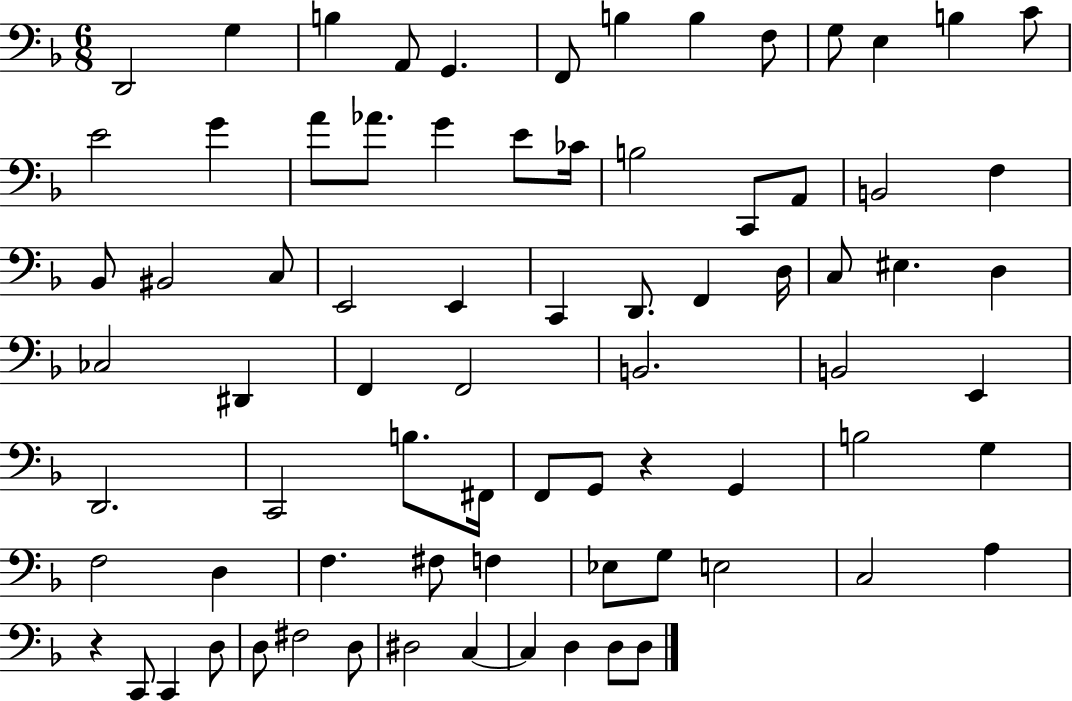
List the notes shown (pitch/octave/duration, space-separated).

D2/h G3/q B3/q A2/e G2/q. F2/e B3/q B3/q F3/e G3/e E3/q B3/q C4/e E4/h G4/q A4/e Ab4/e. G4/q E4/e Cb4/s B3/h C2/e A2/e B2/h F3/q Bb2/e B#2/h C3/e E2/h E2/q C2/q D2/e. F2/q D3/s C3/e E#3/q. D3/q Cb3/h D#2/q F2/q F2/h B2/h. B2/h E2/q D2/h. C2/h B3/e. F#2/s F2/e G2/e R/q G2/q B3/h G3/q F3/h D3/q F3/q. F#3/e F3/q Eb3/e G3/e E3/h C3/h A3/q R/q C2/e C2/q D3/e D3/e F#3/h D3/e D#3/h C3/q C3/q D3/q D3/e D3/e